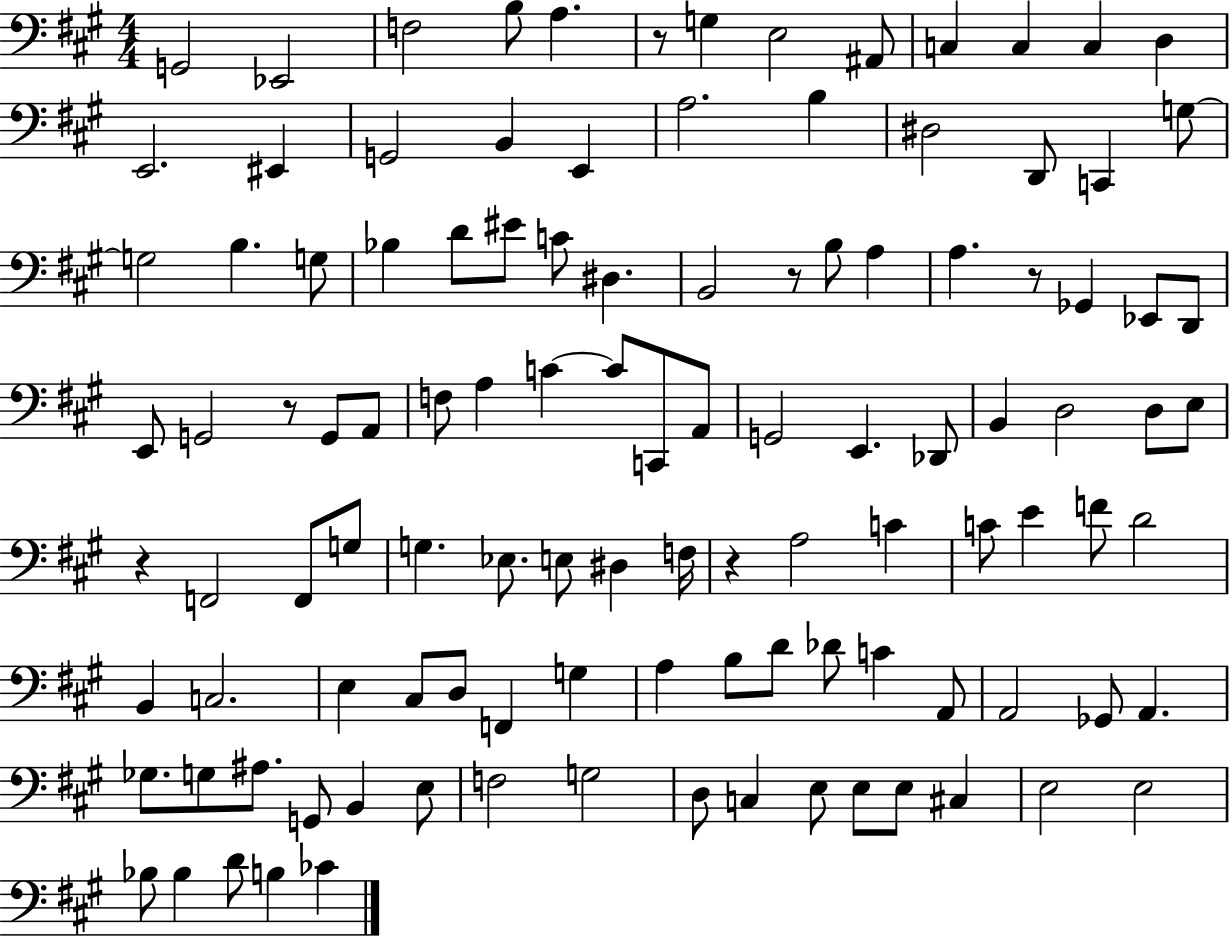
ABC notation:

X:1
T:
M:4/4
L:1/8
K:A clef=bass
=G,,4 _E,,4 | =F,4 B, A,3 | z =G,2 E,4 ^A,, | =C,2 =C,2 =C,2 D,2 |
E,,6 ^E,,2 | =G,,4 B,,2 E,,2 | A,6 B,2 | ^D,4 =D,, =C,,2 =G,- |
=G,4 B,3 =G, | _B,2 D ^E =C ^D,3 | B,,4 z B, A,2 | A,3 z _G,,2 _E,, D,, |
E,, =G,,4 z =G,, A,, | =F, A,2 =C2- =C =C,, A,, | =G,,4 E,,3 _D,, | B,,2 D,4 D, E, |
z2 =F,,4 =F,, =G, | =G,3 _E,3/2 =E, ^D,2 =F,/2 | z2 A,4 =C2 | =C E2 =F D4 |
B,,2 =C,6 | E,2 C, D, =F,,2 =G,2 | A,2 B, D _D =C2 A,, | A,,4 _G,, A,,3 |
_G,3/2 =G, ^A,3/2 =G,, B,,2 E, | =F,4 =G,4 | D, =C,2 E, E, E, ^C,2 | E,4 E,4 |
_B, _B,2 D =B,2 _C2 |]